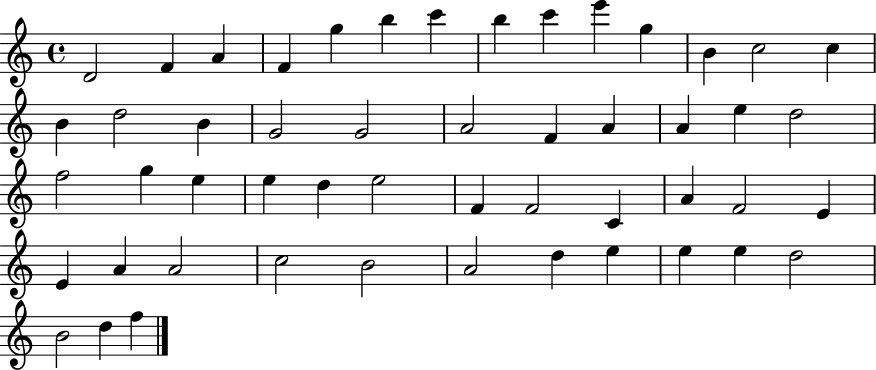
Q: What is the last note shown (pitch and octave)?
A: F5